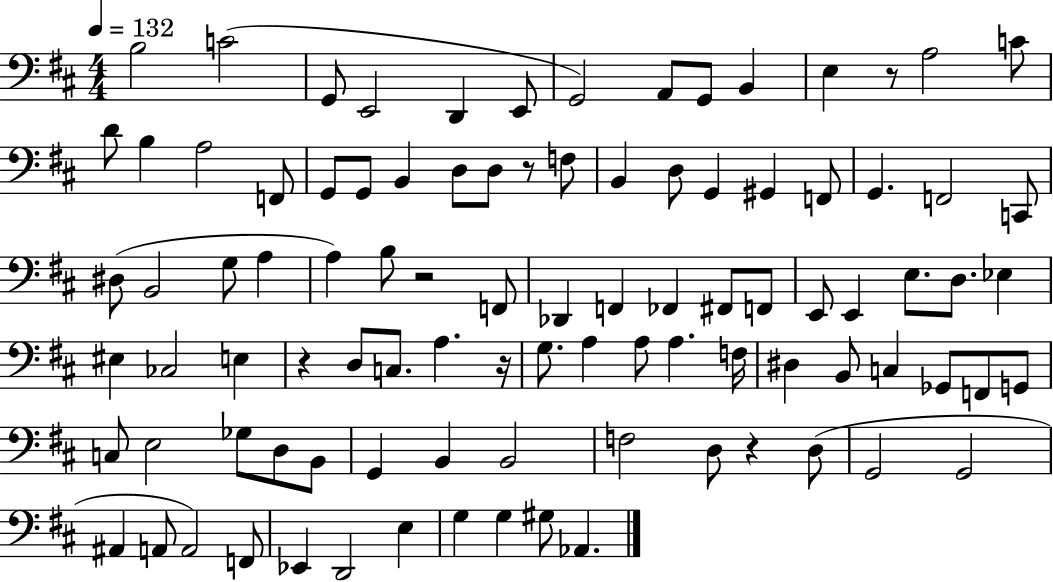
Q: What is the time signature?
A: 4/4